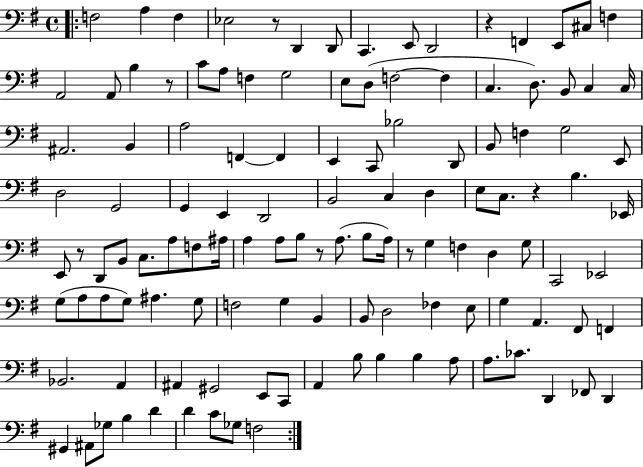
X:1
T:
M:C
L:1/8
K:G clef=bass
|: =F,4 A,2 =F,2 | _E,4 z D,,2 D,, | C,,3 E,, D,,4 | z2 =F,,2 E,, ^C, =F,2 |
A,,4 A,, B,2 z | C A, =F,2 G,4 | E, (D, =F,4- =F,2 | C,3 D,3/2) B,, C,2 C,/2 |
^A,,6 B,,2 | A,4 =F,,2- =F,,2 | E,,2 C,, _B,4 D,, | B,, =F,2 G,4 E,, |
D,4 G,,4 | G,,2 E,,2 D,,4 | B,,4 C,2 D,2 | E, C,3/2 z2 B,3 _E,,/2 |
E,, z D,, B,, C,3/2 A, =F, ^A,/2 | A,2 A, B, z (A,3/2 B, A,/2) | z G,2 =F,2 D,2 G, | C,,4 _E,,4 |
(G, A, A, G,) ^A,3 G, | =F,4 G,2 B,,2 | B,, D,4 _F,2 E, | G,2 A,,3 F,, =F,,2 |
_B,,6 A,,2 | ^A,,2 ^G,,4 E,, C,, | A,,2 B, B,2 B,2 A, | A,3/2 _C3/2 D,,2 _F,, D,,2 |
^G,,2 ^A,, _G, B,2 D2 | D2 C _G, =F,4 :|